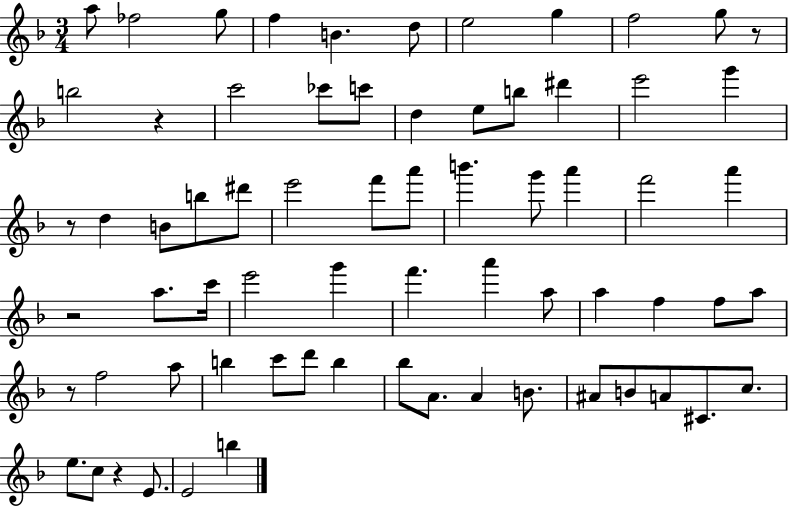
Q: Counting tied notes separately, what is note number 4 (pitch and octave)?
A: F5